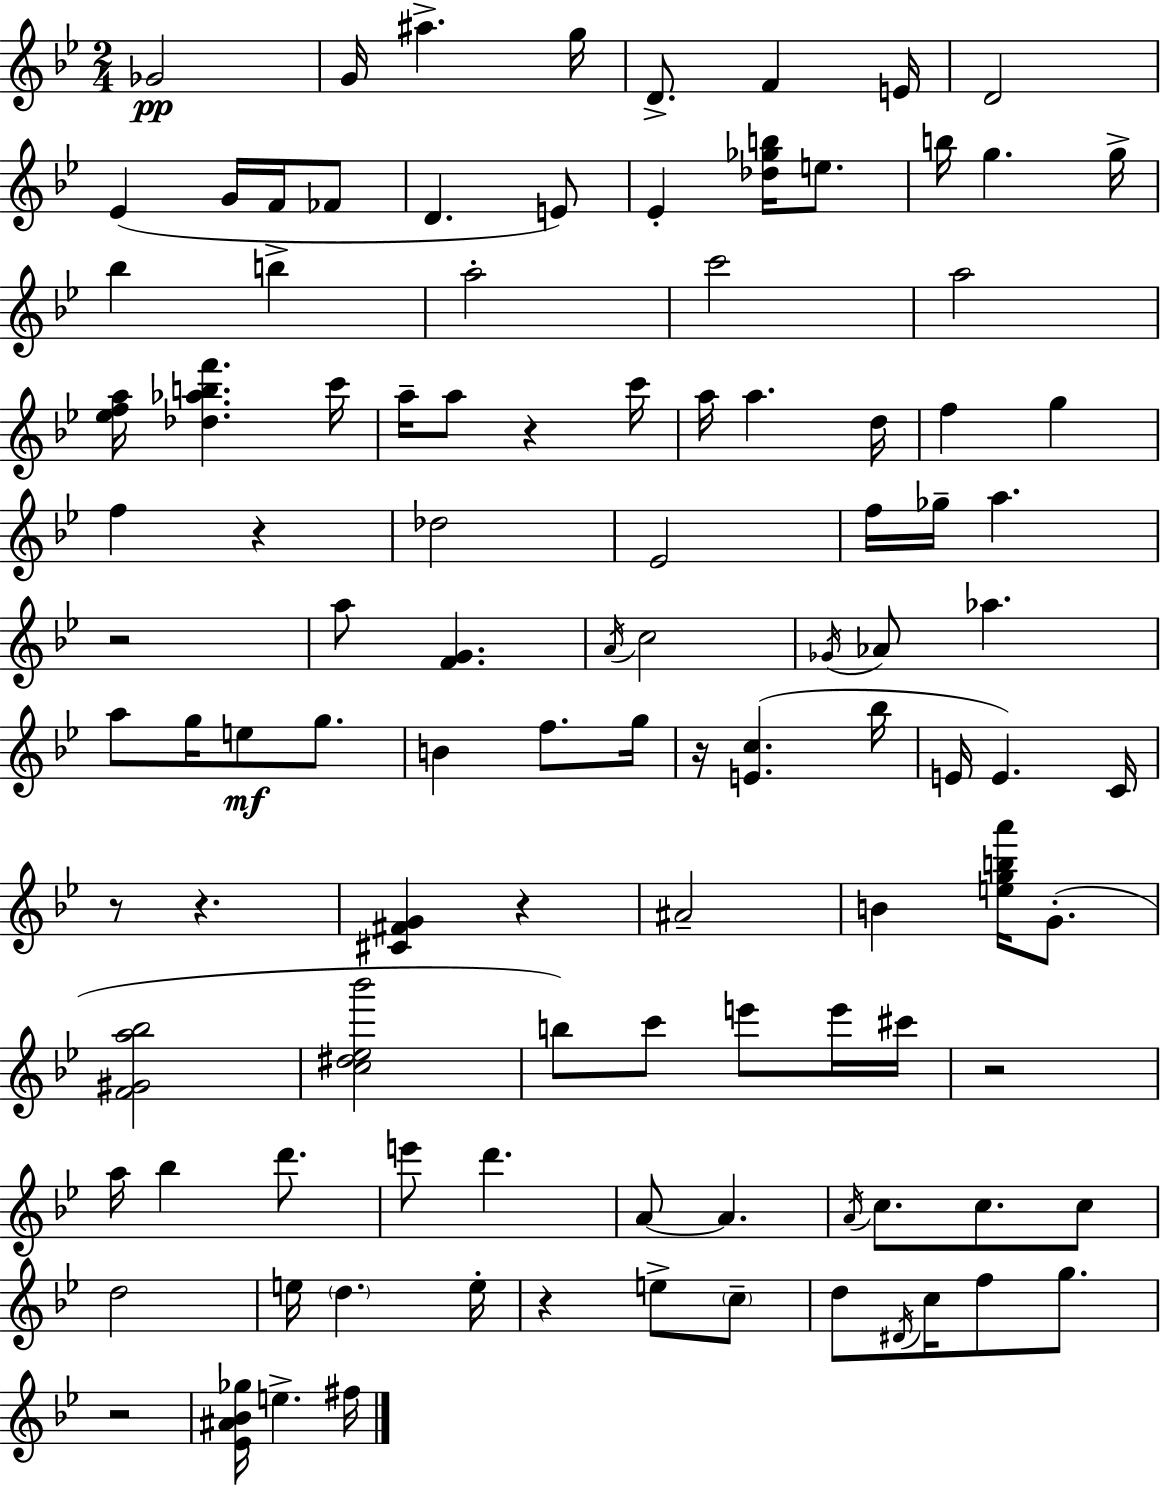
{
  \clef treble
  \numericTimeSignature
  \time 2/4
  \key bes \major
  ges'2\pp | g'16 ais''4.-> g''16 | d'8.-> f'4 e'16 | d'2 | \break ees'4( g'16 f'16 fes'8 | d'4. e'8) | ees'4-. <des'' ges'' b''>16 e''8. | b''16 g''4. g''16-> | \break bes''4 b''4-> | a''2-. | c'''2 | a''2 | \break <ees'' f'' a''>16 <des'' aes'' b'' f'''>4. c'''16 | a''16-- a''8 r4 c'''16 | a''16 a''4. d''16 | f''4 g''4 | \break f''4 r4 | des''2 | ees'2 | f''16 ges''16-- a''4. | \break r2 | a''8 <f' g'>4. | \acciaccatura { a'16 } c''2 | \acciaccatura { ges'16 } aes'8 aes''4. | \break a''8 g''16 e''8\mf g''8. | b'4 f''8. g''16 | r16 <e' c''>4.( bes''16 | e'16 e'4.) c'16 | \break r8 r4. | <cis' fis' g'>4 r4 | ais'2-- | b'4 <e'' g'' b'' a'''>16 g'8.-.( | \break <f' gis' a'' bes''>2 | <c'' dis'' ees'' bes'''>2 | b''8) c'''8 e'''8 e'''16 cis'''16 | r2 | \break a''16 bes''4 d'''8. | e'''8 d'''4. | a'8~ a'4. | \acciaccatura { a'16 } c''8. c''8. c''8 | \break d''2 | e''16 \parenthesize d''4. e''16-. | r4 e''8-> \parenthesize c''8-- | d''8 \acciaccatura { dis'16 } c''16 f''8 g''8. | \break r2 | <ees' ais' bes' ges''>16 e''4.-> fis''16 | \bar "|."
}